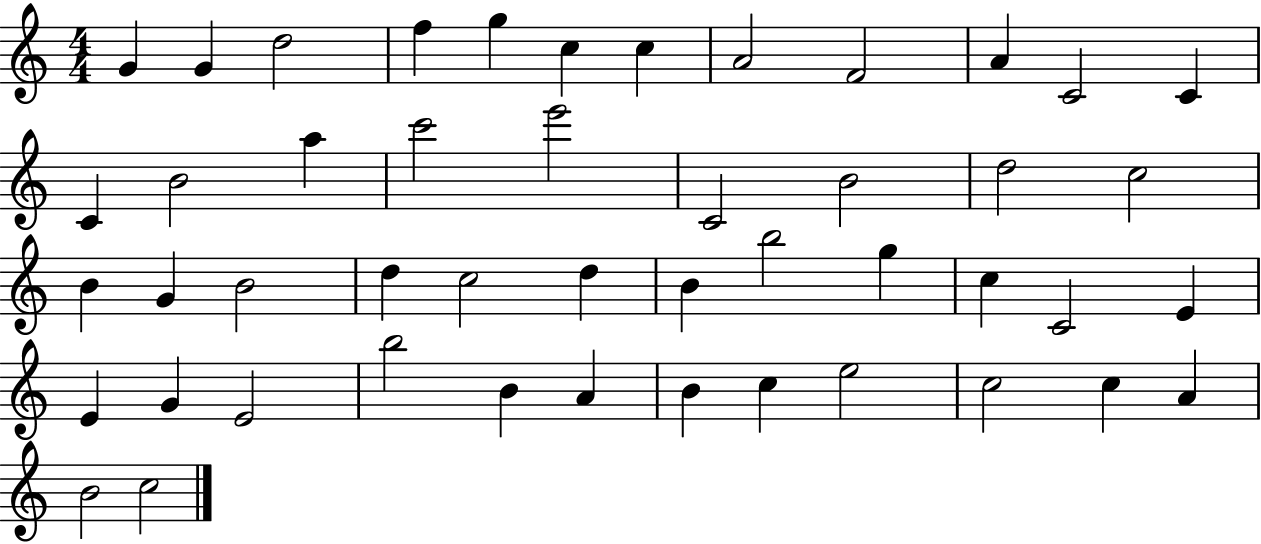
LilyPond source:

{
  \clef treble
  \numericTimeSignature
  \time 4/4
  \key c \major
  g'4 g'4 d''2 | f''4 g''4 c''4 c''4 | a'2 f'2 | a'4 c'2 c'4 | \break c'4 b'2 a''4 | c'''2 e'''2 | c'2 b'2 | d''2 c''2 | \break b'4 g'4 b'2 | d''4 c''2 d''4 | b'4 b''2 g''4 | c''4 c'2 e'4 | \break e'4 g'4 e'2 | b''2 b'4 a'4 | b'4 c''4 e''2 | c''2 c''4 a'4 | \break b'2 c''2 | \bar "|."
}